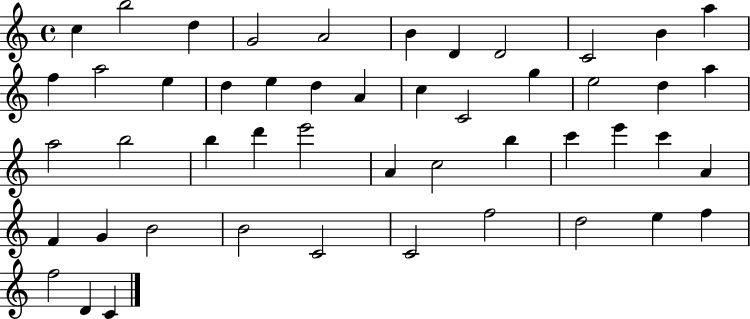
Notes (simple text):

C5/q B5/h D5/q G4/h A4/h B4/q D4/q D4/h C4/h B4/q A5/q F5/q A5/h E5/q D5/q E5/q D5/q A4/q C5/q C4/h G5/q E5/h D5/q A5/q A5/h B5/h B5/q D6/q E6/h A4/q C5/h B5/q C6/q E6/q C6/q A4/q F4/q G4/q B4/h B4/h C4/h C4/h F5/h D5/h E5/q F5/q F5/h D4/q C4/q